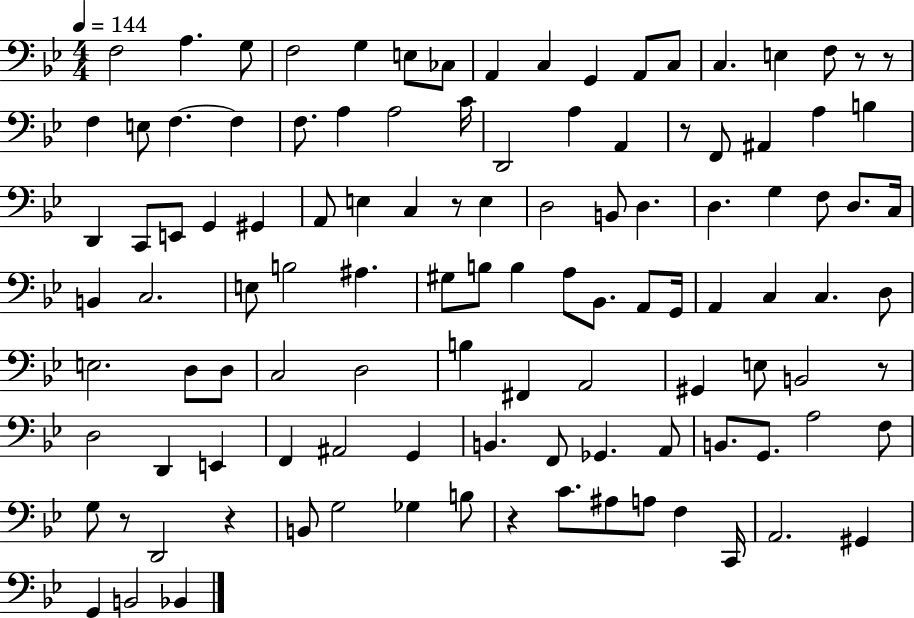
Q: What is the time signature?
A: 4/4